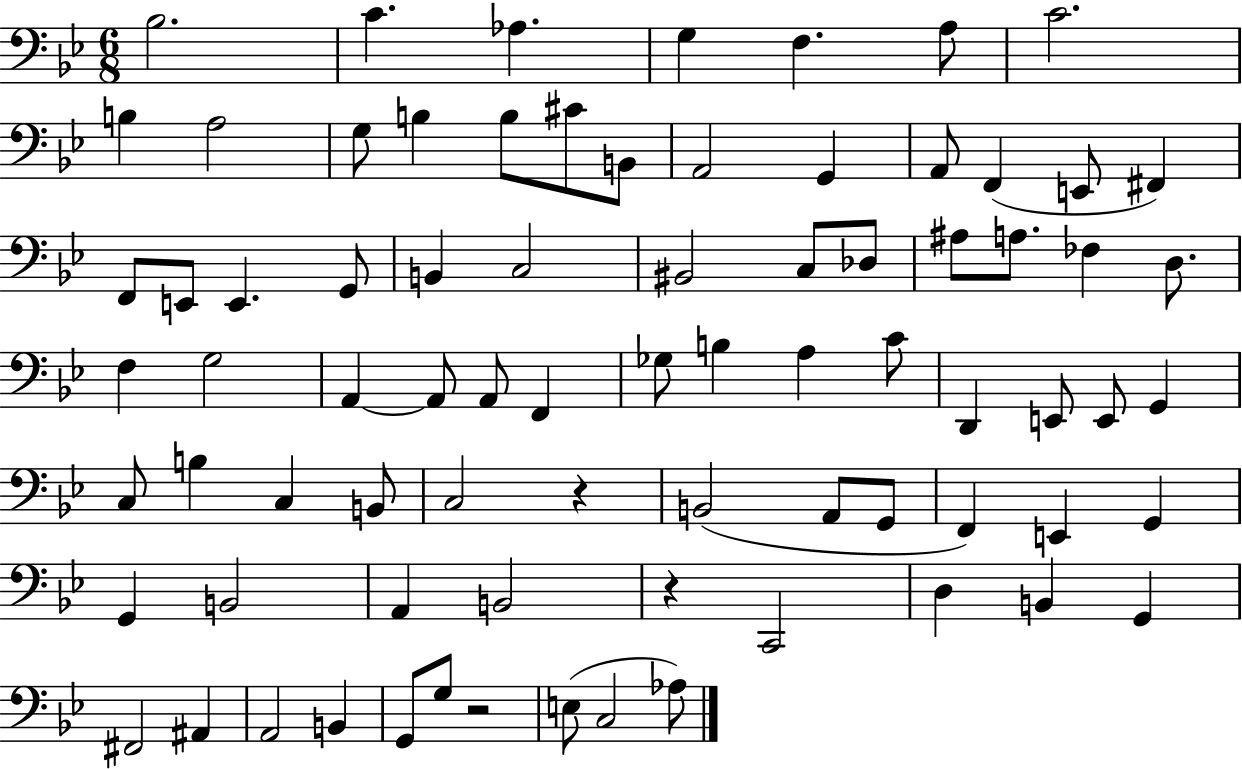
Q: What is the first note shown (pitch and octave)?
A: Bb3